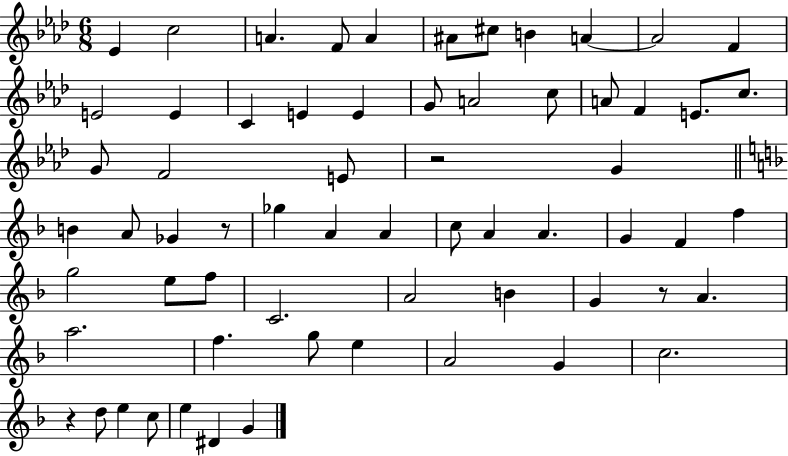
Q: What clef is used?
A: treble